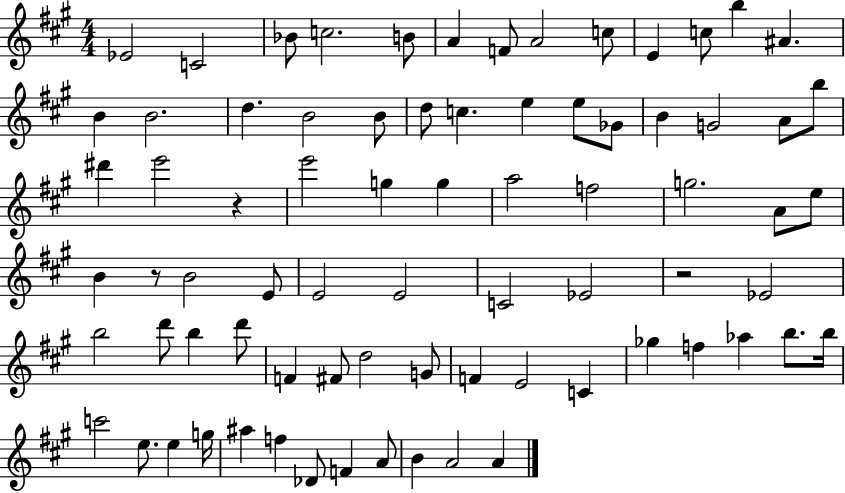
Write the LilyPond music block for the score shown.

{
  \clef treble
  \numericTimeSignature
  \time 4/4
  \key a \major
  ees'2 c'2 | bes'8 c''2. b'8 | a'4 f'8 a'2 c''8 | e'4 c''8 b''4 ais'4. | \break b'4 b'2. | d''4. b'2 b'8 | d''8 c''4. e''4 e''8 ges'8 | b'4 g'2 a'8 b''8 | \break dis'''4 e'''2 r4 | e'''2 g''4 g''4 | a''2 f''2 | g''2. a'8 e''8 | \break b'4 r8 b'2 e'8 | e'2 e'2 | c'2 ees'2 | r2 ees'2 | \break b''2 d'''8 b''4 d'''8 | f'4 fis'8 d''2 g'8 | f'4 e'2 c'4 | ges''4 f''4 aes''4 b''8. b''16 | \break c'''2 e''8. e''4 g''16 | ais''4 f''4 des'8 f'4 a'8 | b'4 a'2 a'4 | \bar "|."
}